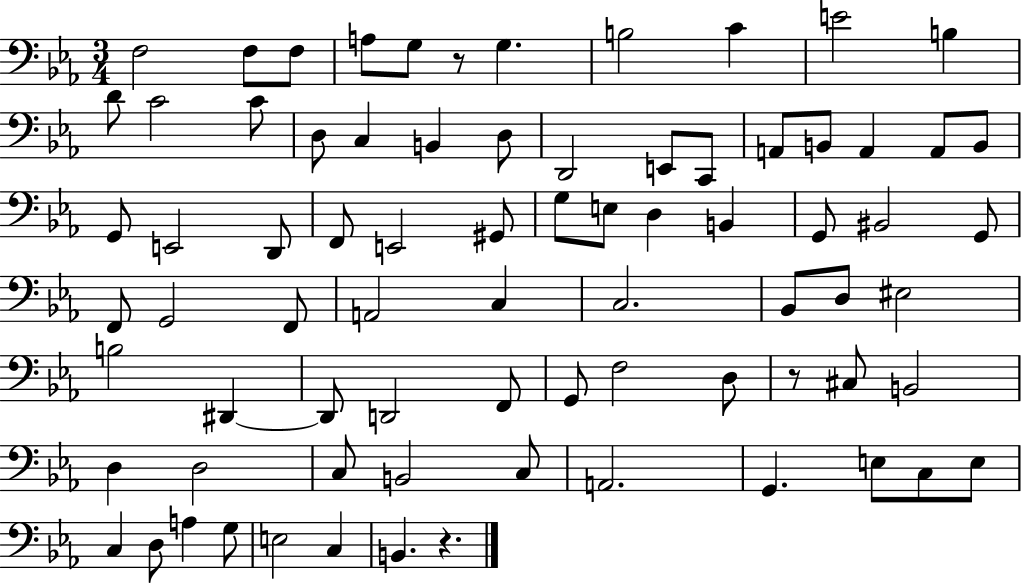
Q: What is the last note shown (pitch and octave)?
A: B2